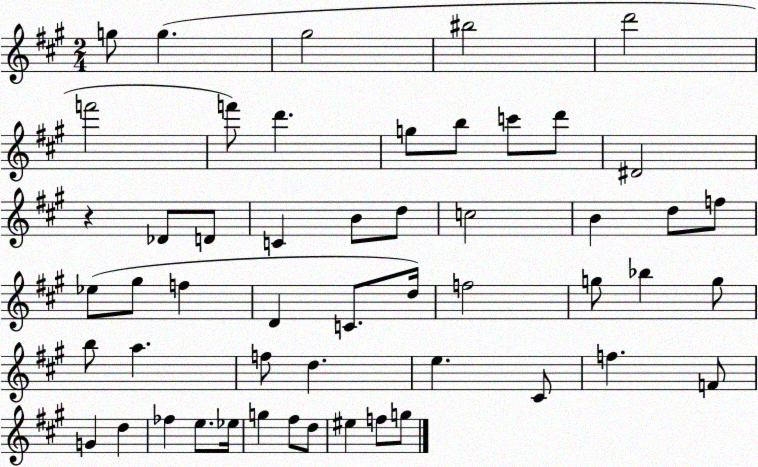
X:1
T:
M:2/4
L:1/8
K:A
=g (=g3 | g4 | ^b4 | d'4 |
=f'4 | =f') d'3 | =g b =c' d' | ^D4 |
z2 _D =D | =C2 B d | =c4 | B2 d =f |
(_e g =f2 | D2 =C3/2 d/2) | =f4 | =g _b2 =g |
b a3 | =f d3 | e3 C | =f3 =F |
=G2 d2 | _f2 e3/2 _e/2 | =g2 f d | ^e2 =f =g |]